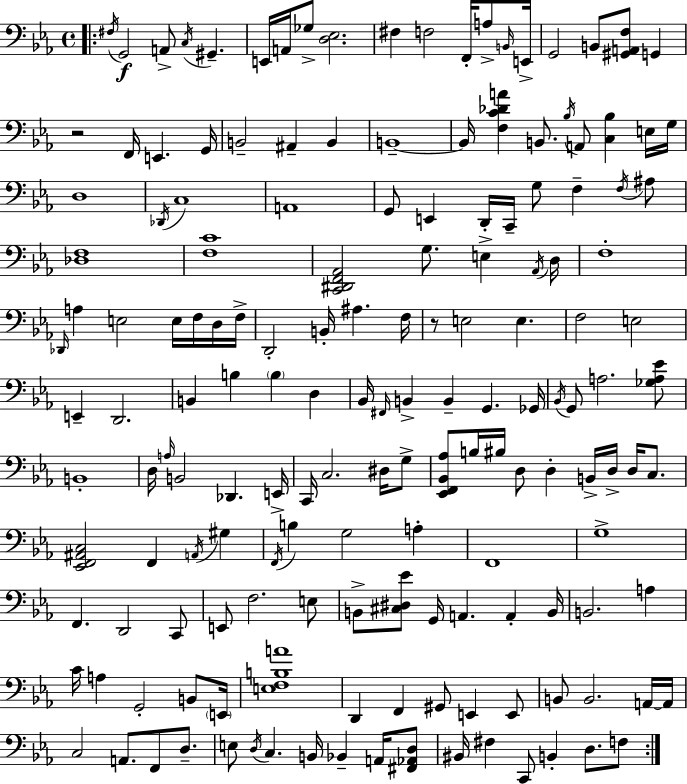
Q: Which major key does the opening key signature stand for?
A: Eb major